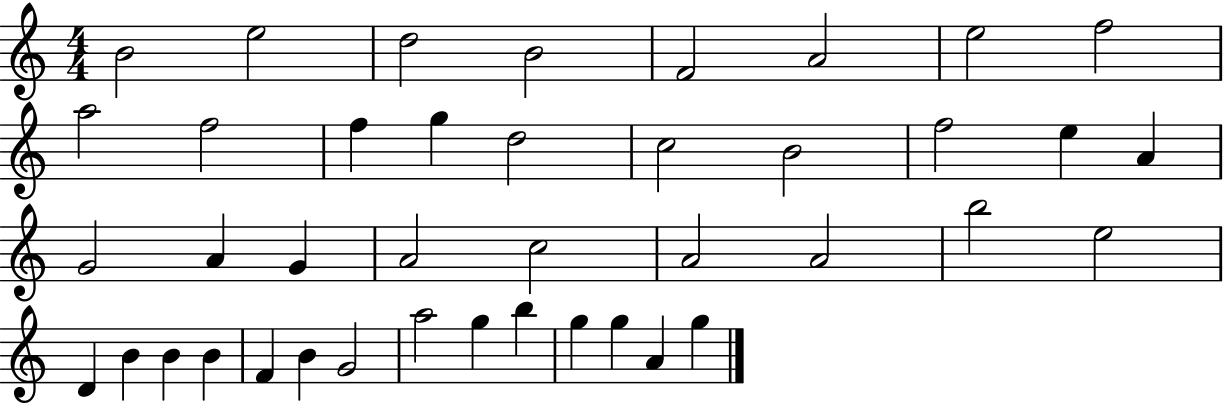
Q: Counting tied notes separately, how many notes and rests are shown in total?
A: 41